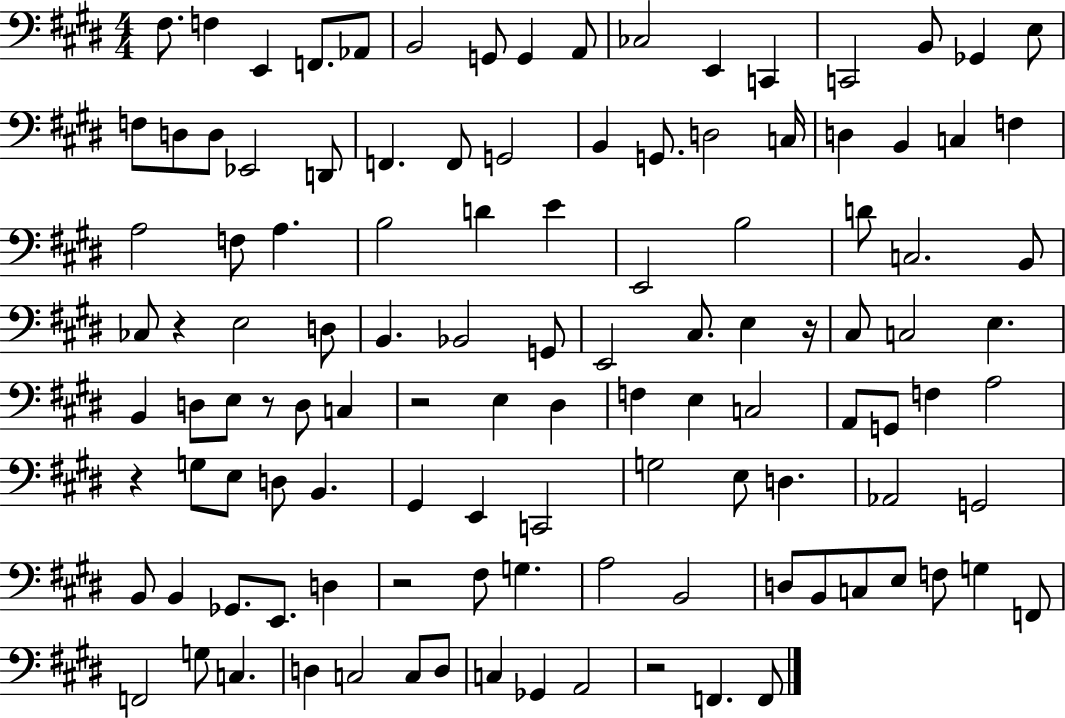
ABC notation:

X:1
T:
M:4/4
L:1/8
K:E clef=bass
F,3/2 =F,2 E,,2 =F,,3/2 _A,, | B,,4 =G,, =G,,2 A,, | _C,4 E,,2 =C,,2 | =C,,4 B,, _G,,2 E, |
=F, =D, =D, _E,,4 =D,, | =F,,3 =F,, =G,,4 | B,,2 =G,,3/2 =D,4 =C,/2 | =D,2 B,,2 =C,2 =F,2 |
A,4 =F, A,3 | B,4 =D2 E2 | E,,4 B,4 | =D =C,6 B,, |
_C, z2 E,4 =D, | B,,3 _B,,4 =G,, | E,,4 C,3/2 E,2 z/2 | C, =C,4 E,3 |
B,,2 =D, E, z =D, =C,2 | z4 E,2 D,2 | =F,2 E,2 =C,4 | A,, =G,, =F,2 A,4 |
z2 =G, E, =D, B,,3 | G,,2 E,,2 =C,,4 | =G,4 E, =D,3 | _A,,4 =G,,4 |
B,, B,,2 _G,,3/2 E,,3/2 =D,2 | z4 F, =G,3 | A,4 B,,4 | =D, B,, =C, E, =F, =G,2 =F,, |
=F,,4 =G, =C,3 | =D,2 =C,4 =C, =D, | =C,2 _G,,2 A,,4 | z4 =F,,3 =F,, |]